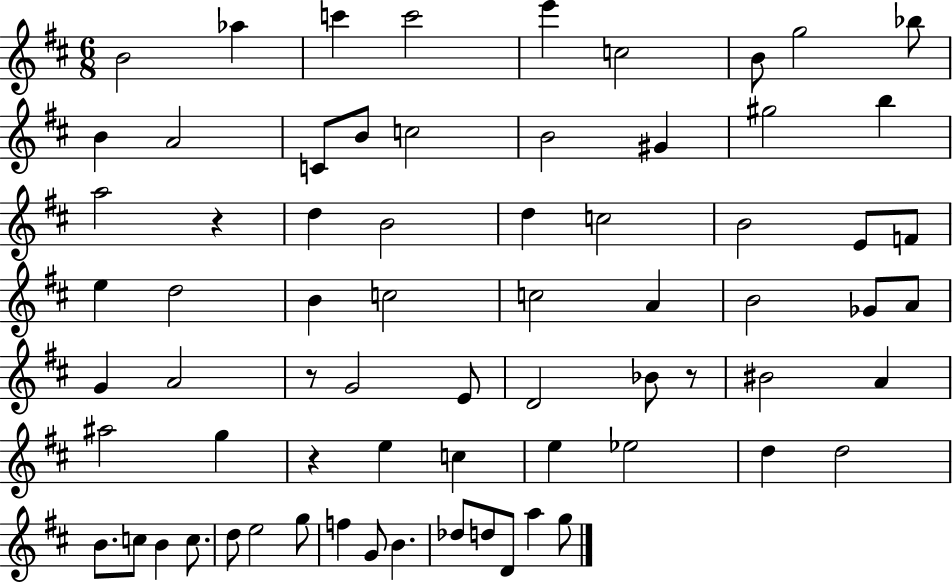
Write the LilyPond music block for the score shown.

{
  \clef treble
  \numericTimeSignature
  \time 6/8
  \key d \major
  b'2 aes''4 | c'''4 c'''2 | e'''4 c''2 | b'8 g''2 bes''8 | \break b'4 a'2 | c'8 b'8 c''2 | b'2 gis'4 | gis''2 b''4 | \break a''2 r4 | d''4 b'2 | d''4 c''2 | b'2 e'8 f'8 | \break e''4 d''2 | b'4 c''2 | c''2 a'4 | b'2 ges'8 a'8 | \break g'4 a'2 | r8 g'2 e'8 | d'2 bes'8 r8 | bis'2 a'4 | \break ais''2 g''4 | r4 e''4 c''4 | e''4 ees''2 | d''4 d''2 | \break b'8. c''8 b'4 c''8. | d''8 e''2 g''8 | f''4 g'8 b'4. | des''8 d''8 d'8 a''4 g''8 | \break \bar "|."
}